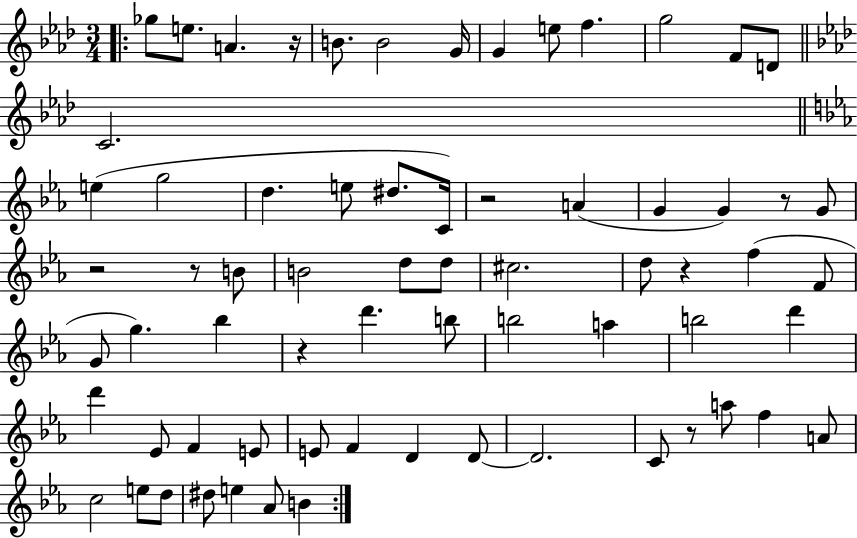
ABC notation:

X:1
T:
M:3/4
L:1/8
K:Ab
|: _g =e3/2 =A3 z/2 | =B3/2 =B4 G/2 | G2 =e f3 | g4 F =D ||
K:Ab
C6 ||
K:Eb
(=e2 g4 | d3 =e ^d3/2 C/2) | z4 (=A2 | G2 G2) z G |
z4 z =B | =B4 d d | ^c6 | d z2 (f2 F |
G g3) b2 | z2 d'3 =b | =b4 =a2 | =b4 d'2 |
d'2 E F2 =E | =E F2 D2 D- | D6 | C z =a f2 =A |
c4 =e d | ^d =e2 A =B2 :|